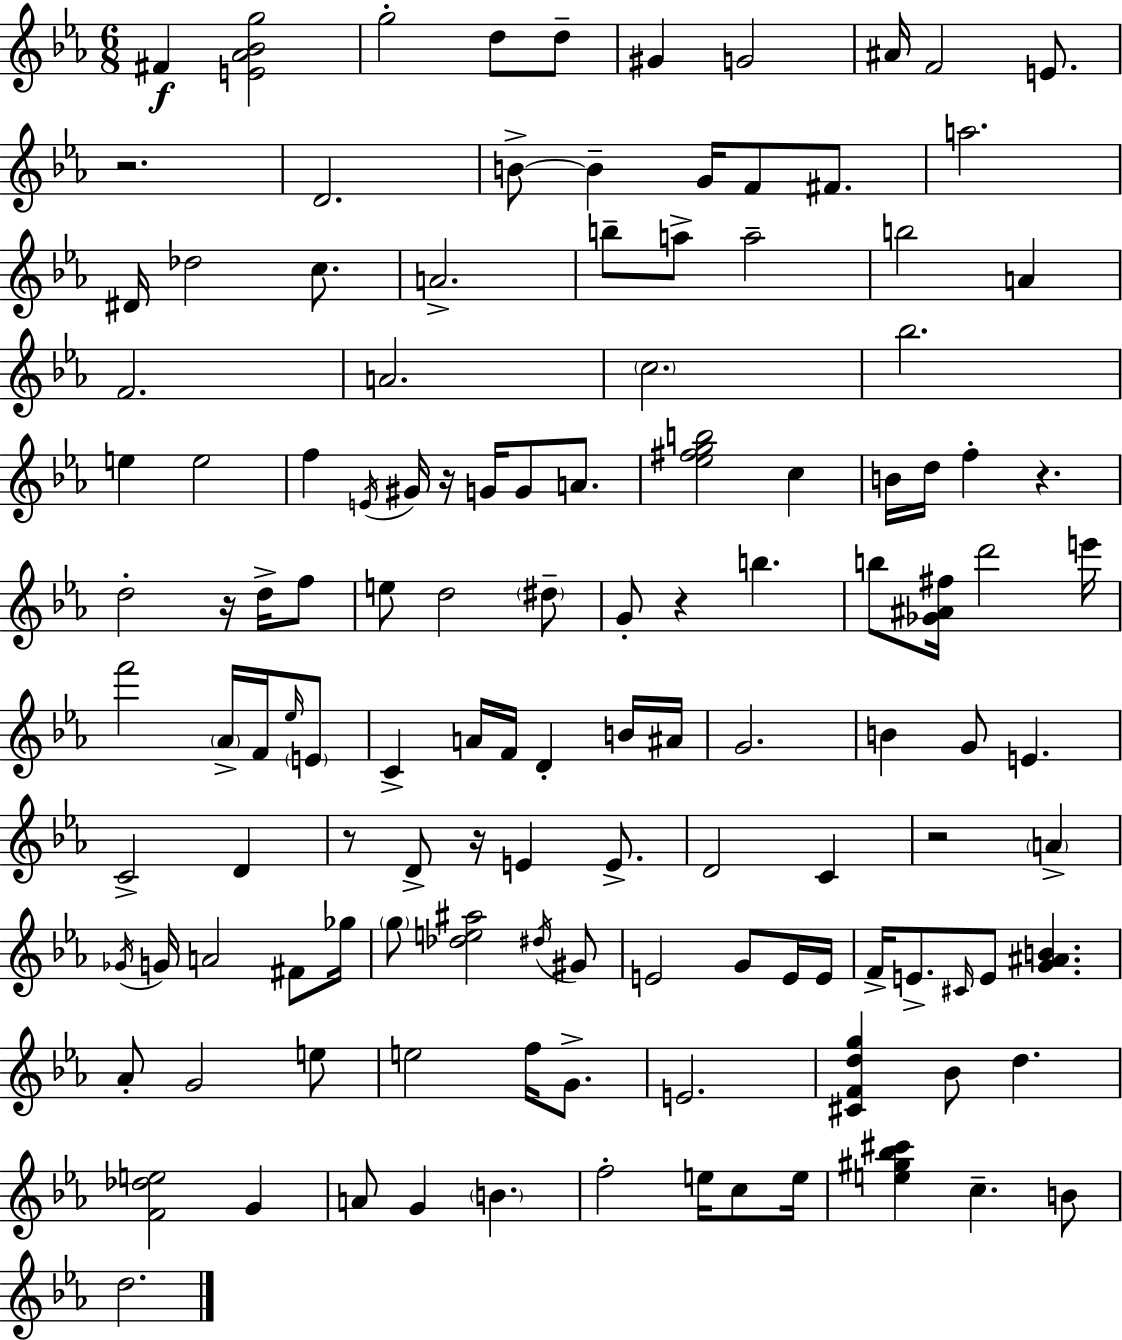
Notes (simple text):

F#4/q [E4,Ab4,Bb4,G5]/h G5/h D5/e D5/e G#4/q G4/h A#4/s F4/h E4/e. R/h. D4/h. B4/e B4/q G4/s F4/e F#4/e. A5/h. D#4/s Db5/h C5/e. A4/h. B5/e A5/e A5/h B5/h A4/q F4/h. A4/h. C5/h. Bb5/h. E5/q E5/h F5/q {E4/s} G#4/s R/s G4/s G4/e A4/e. [Eb5,F#5,G5,B5]/h C5/q B4/s D5/s F5/q R/q. D5/h R/s D5/s F5/e E5/e D5/h D#5/e G4/e R/q B5/q. B5/e [Gb4,A#4,F#5]/s D6/h E6/s F6/h Ab4/s F4/s {Eb5/s} E4/e C4/q A4/s F4/s D4/q B4/s A#4/s G4/h. B4/q G4/e E4/q. C4/h D4/q R/e D4/e R/s E4/q E4/e. D4/h C4/q R/h A4/q {Gb4/s} G4/s A4/h F#4/e Gb5/s G5/e [Db5,E5,A#5]/h {D#5/s} G#4/e E4/h G4/e E4/s E4/s F4/s E4/e. {C#4/s} E4/e [G4,A#4,B4]/q. Ab4/e G4/h E5/e E5/h F5/s G4/e. E4/h. [C#4,F4,D5,G5]/q Bb4/e D5/q. [F4,Db5,E5]/h G4/q A4/e G4/q B4/q. F5/h E5/s C5/e E5/s [E5,G#5,Bb5,C#6]/q C5/q. B4/e D5/h.